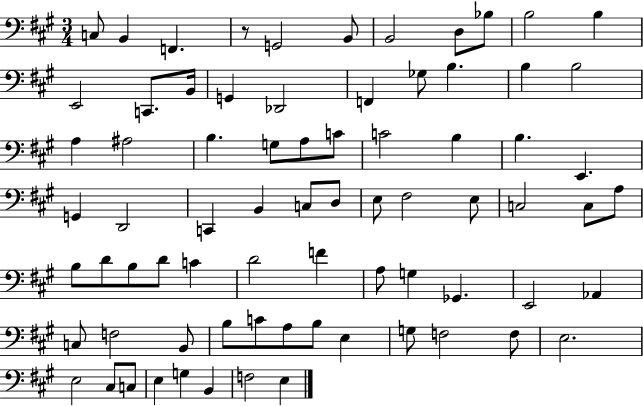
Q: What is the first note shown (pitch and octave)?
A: C3